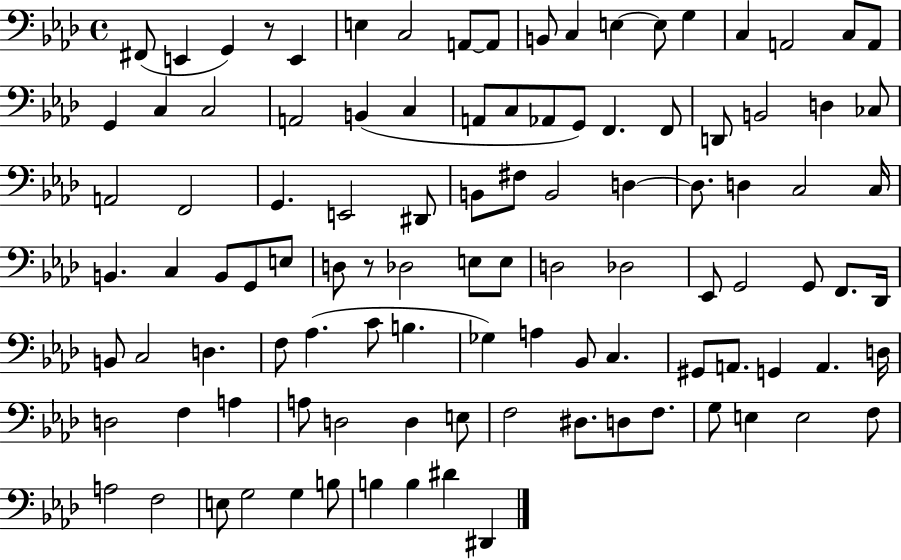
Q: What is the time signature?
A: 4/4